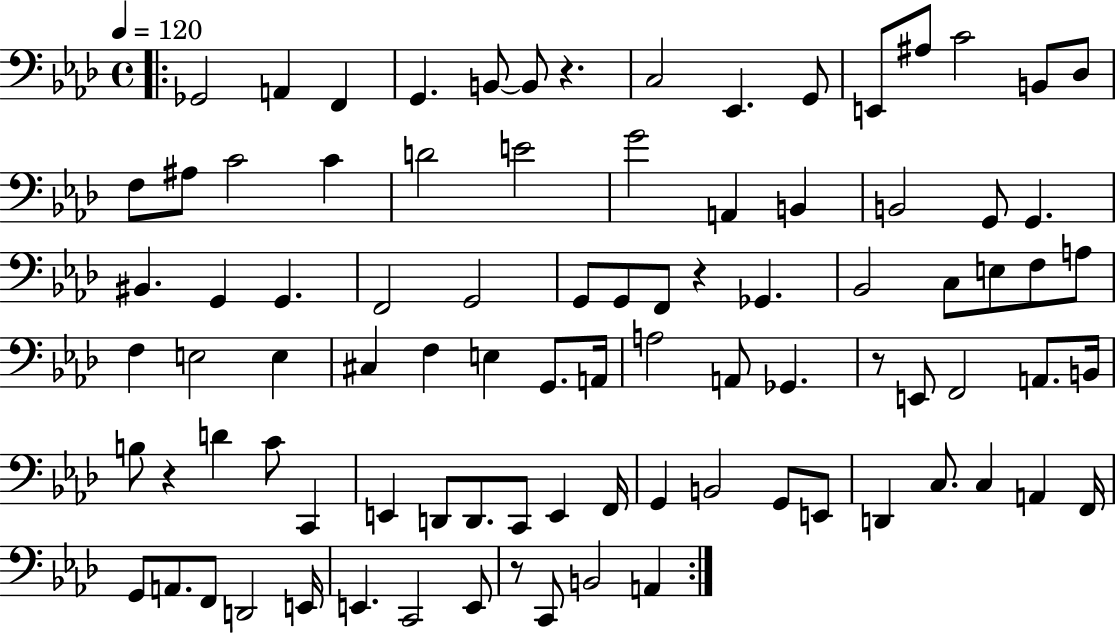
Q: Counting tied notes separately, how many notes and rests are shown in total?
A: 90